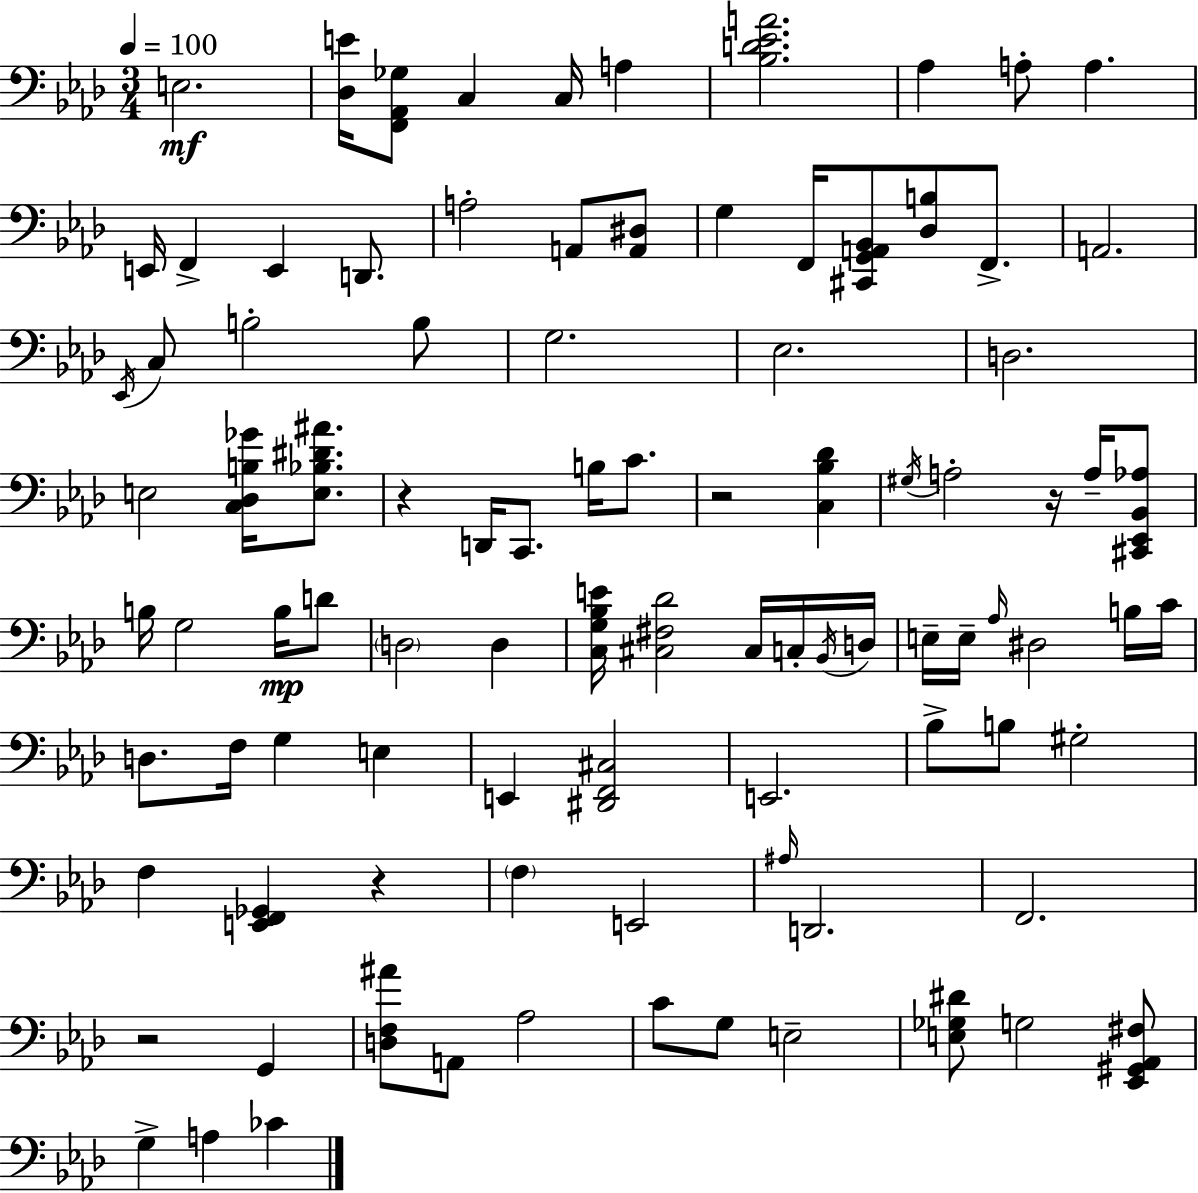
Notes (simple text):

E3/h. [Db3,E4]/s [F2,Ab2,Gb3]/e C3/q C3/s A3/q [Bb3,D4,Eb4,A4]/h. Ab3/q A3/e A3/q. E2/s F2/q E2/q D2/e. A3/h A2/e [A2,D#3]/e G3/q F2/s [C#2,G2,A2,Bb2]/e [Db3,B3]/e F2/e. A2/h. {Eb2/s} C3/e B3/h B3/e G3/h. Eb3/h. D3/h. E3/h [C3,Db3,B3,Gb4]/s [E3,Bb3,D#4,A#4]/e. R/q D2/s C2/e. B3/s C4/e. R/h [C3,Bb3,Db4]/q {G#3/s} A3/h R/s A3/s [C#2,Eb2,Bb2,Ab3]/e B3/s G3/h B3/s D4/e D3/h D3/q [C3,G3,Bb3,E4]/s [C#3,F#3,Db4]/h C#3/s C3/s {Bb2/s} D3/s E3/s E3/s {Ab3/s} D#3/h B3/s C4/s D3/e. F3/s G3/q E3/q E2/q [D#2,F2,C#3]/h E2/h. Bb3/e B3/e G#3/h F3/q [E2,F2,Gb2]/q R/q F3/q E2/h {A#3/s} D2/h. F2/h. R/h G2/q [D3,F3,A#4]/e A2/e Ab3/h C4/e G3/e E3/h [E3,Gb3,D#4]/e G3/h [Eb2,G#2,Ab2,F#3]/e G3/q A3/q Cb4/q